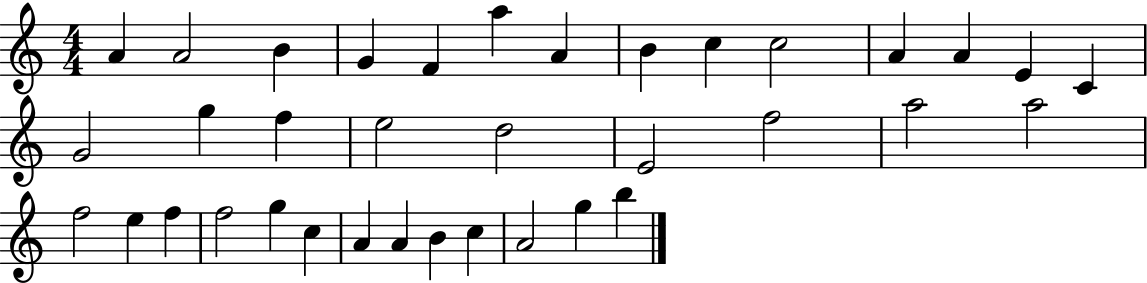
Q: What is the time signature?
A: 4/4